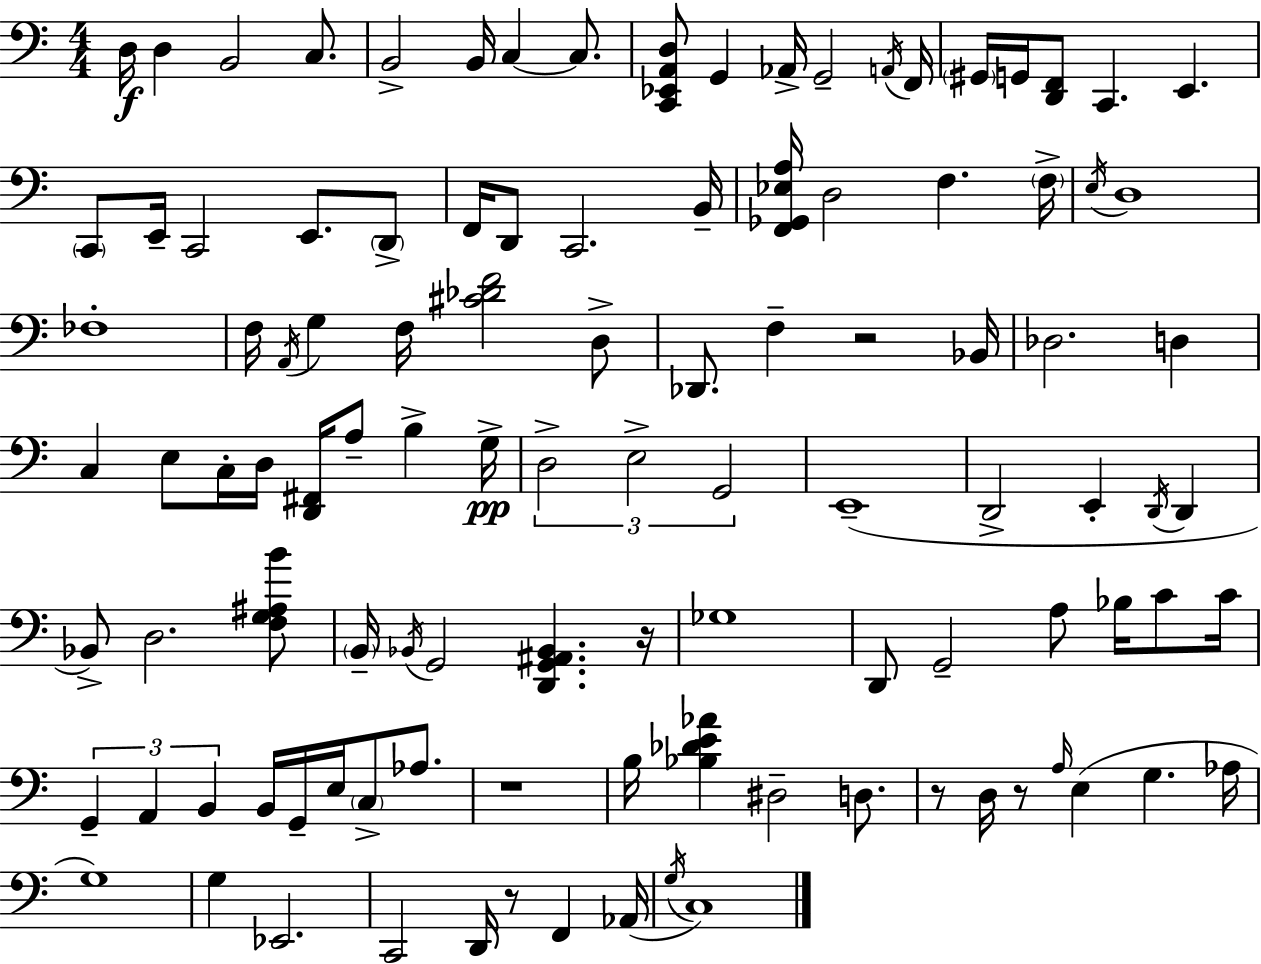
X:1
T:
M:4/4
L:1/8
K:C clef=bass
!f!D,/2 D,2 B,,4 C,3/2 | !accent!B,,4 B,,/2 C,2- C,3/2 | [C,,_E,,A,,D,] G,,2 !accent!_A,,/2 !tenuto!G,,4 {/=A,,/2} F,,/2 | ^G,,/2 =G,,/2 [D,,F,,] C,,3 E,,3 |
C,, !tenuto!E,,/2 C,,4 E,,3/2 !accent!D,, | F,,/2 D,, C,,6 !tenuto!B,,/2 | [F,,_G,,_E,A,]/2 D,4 F,3 !accent!F,/2 | {/E,/2} D,8 |
._F,8 | F,/2 {/A,,/2} G,2 F,/2 [^C_DF]4 !accent!=D, | _D,,3/2 !tenuto!F,2 z4 _B,,/2 | _D,6 =D,2 |
C,2 E, .C,/2 D,/2 [D,,^F,,]/2 !tenuto!A, !accent!B,2 !pp!!accent!G,/2 | (3!accent!D,4 !accent!E,4 G,,4 | (!tenuto!E,,8 | !accent!D,,4 .E,,2 {/D,,/2} D,,2 |
!accent!_B,,) D,6 [F,G,^A,=B] | !tenuto!B,,/2 {/_B,,/2} G,,4 [D,,G,,^A,,_B,,]3 z/2 | _G,8 | D,, !tenuto!G,,4 A, _B,/2 C C/2 |
(3!tenuto!G,,2 A,,2 B,,2 B,,/2 !tenuto!G,,/2 E,/2 !accent!C, _A,3/2 | z8 | B,/2 [_B,_DE_A]2 !tenuto!^D,4 =D,3/2 | z D,/2 z {A,/2} (E,2 G,3 _A,/2 |
G,8) | G,2 _E,,6 | C,,4 D,,/2 z F,,2 (_A,,/2 | {/G,/2} C,8) |]